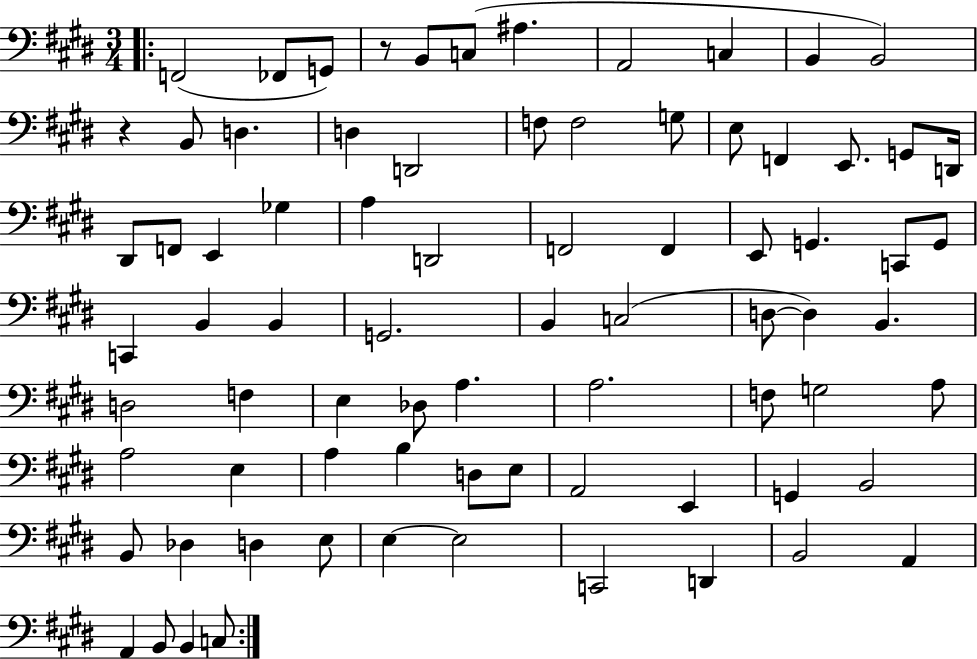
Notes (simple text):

F2/h Fb2/e G2/e R/e B2/e C3/e A#3/q. A2/h C3/q B2/q B2/h R/q B2/e D3/q. D3/q D2/h F3/e F3/h G3/e E3/e F2/q E2/e. G2/e D2/s D#2/e F2/e E2/q Gb3/q A3/q D2/h F2/h F2/q E2/e G2/q. C2/e G2/e C2/q B2/q B2/q G2/h. B2/q C3/h D3/e D3/q B2/q. D3/h F3/q E3/q Db3/e A3/q. A3/h. F3/e G3/h A3/e A3/h E3/q A3/q B3/q D3/e E3/e A2/h E2/q G2/q B2/h B2/e Db3/q D3/q E3/e E3/q E3/h C2/h D2/q B2/h A2/q A2/q B2/e B2/q C3/e